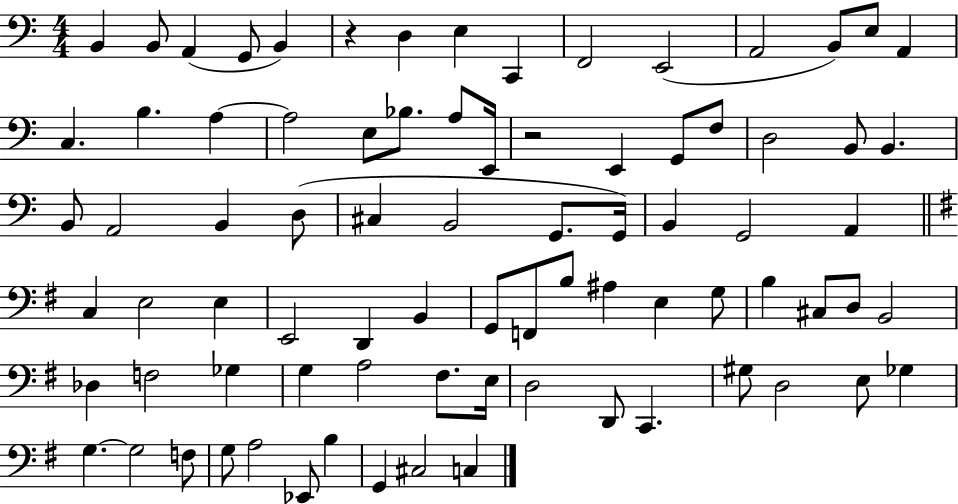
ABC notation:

X:1
T:
M:4/4
L:1/8
K:C clef=bass
B,,2 B,, (A,,2 G,, B,,2) | z2 D,2 E,2 C,,2 | F,,4 (E,,4 | A,,4 B,,) E, A,,2 |
C,3 B,3 A,2- | A,4 E, _B,3/2 A, E,,/2 | z4 E,,2 G,, F, | D,4 B,, B,,3 |
B,, A,,4 B,,2 (D, | ^C,2 B,,4 G,,3/2 G,,/2) | B,,2 G,,4 A,,2 ||
K:Em clef=bass
C,2 E,4 E,2 | E,,4 D,,2 B,,2 | G,, =F,, B, ^A,2 E,2 G, | B,2 ^C, D, B,,4 |
_D,2 =F,4 _G,2 | G,2 A,4 F,3/2 E,/2 | D,4 D,, C,,3 | ^G, D,4 E, _G,2 |
G,3- G,4 =F, | G, A,4 _E,, B,2 | G,,2 ^C,4 =C,2 |]